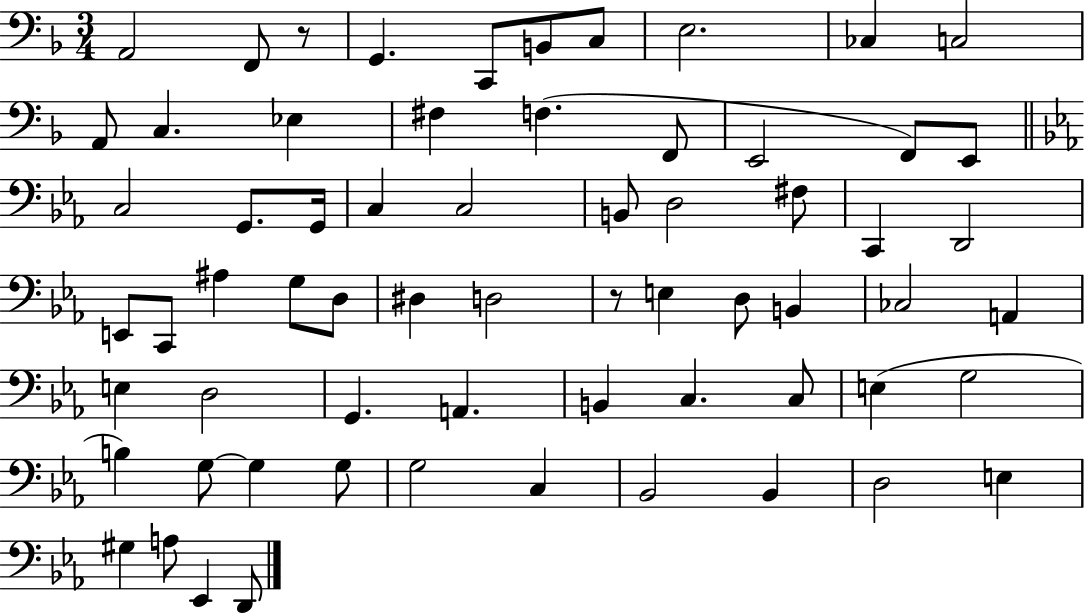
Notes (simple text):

A2/h F2/e R/e G2/q. C2/e B2/e C3/e E3/h. Cb3/q C3/h A2/e C3/q. Eb3/q F#3/q F3/q. F2/e E2/h F2/e E2/e C3/h G2/e. G2/s C3/q C3/h B2/e D3/h F#3/e C2/q D2/h E2/e C2/e A#3/q G3/e D3/e D#3/q D3/h R/e E3/q D3/e B2/q Cb3/h A2/q E3/q D3/h G2/q. A2/q. B2/q C3/q. C3/e E3/q G3/h B3/q G3/e G3/q G3/e G3/h C3/q Bb2/h Bb2/q D3/h E3/q G#3/q A3/e Eb2/q D2/e